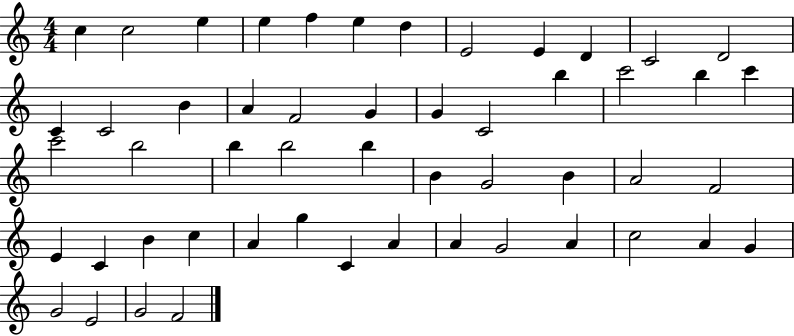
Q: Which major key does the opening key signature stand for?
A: C major